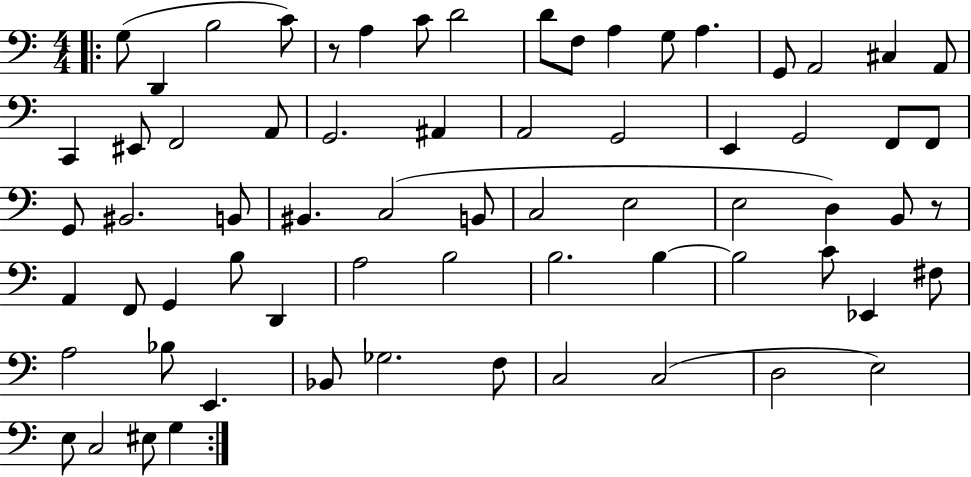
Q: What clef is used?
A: bass